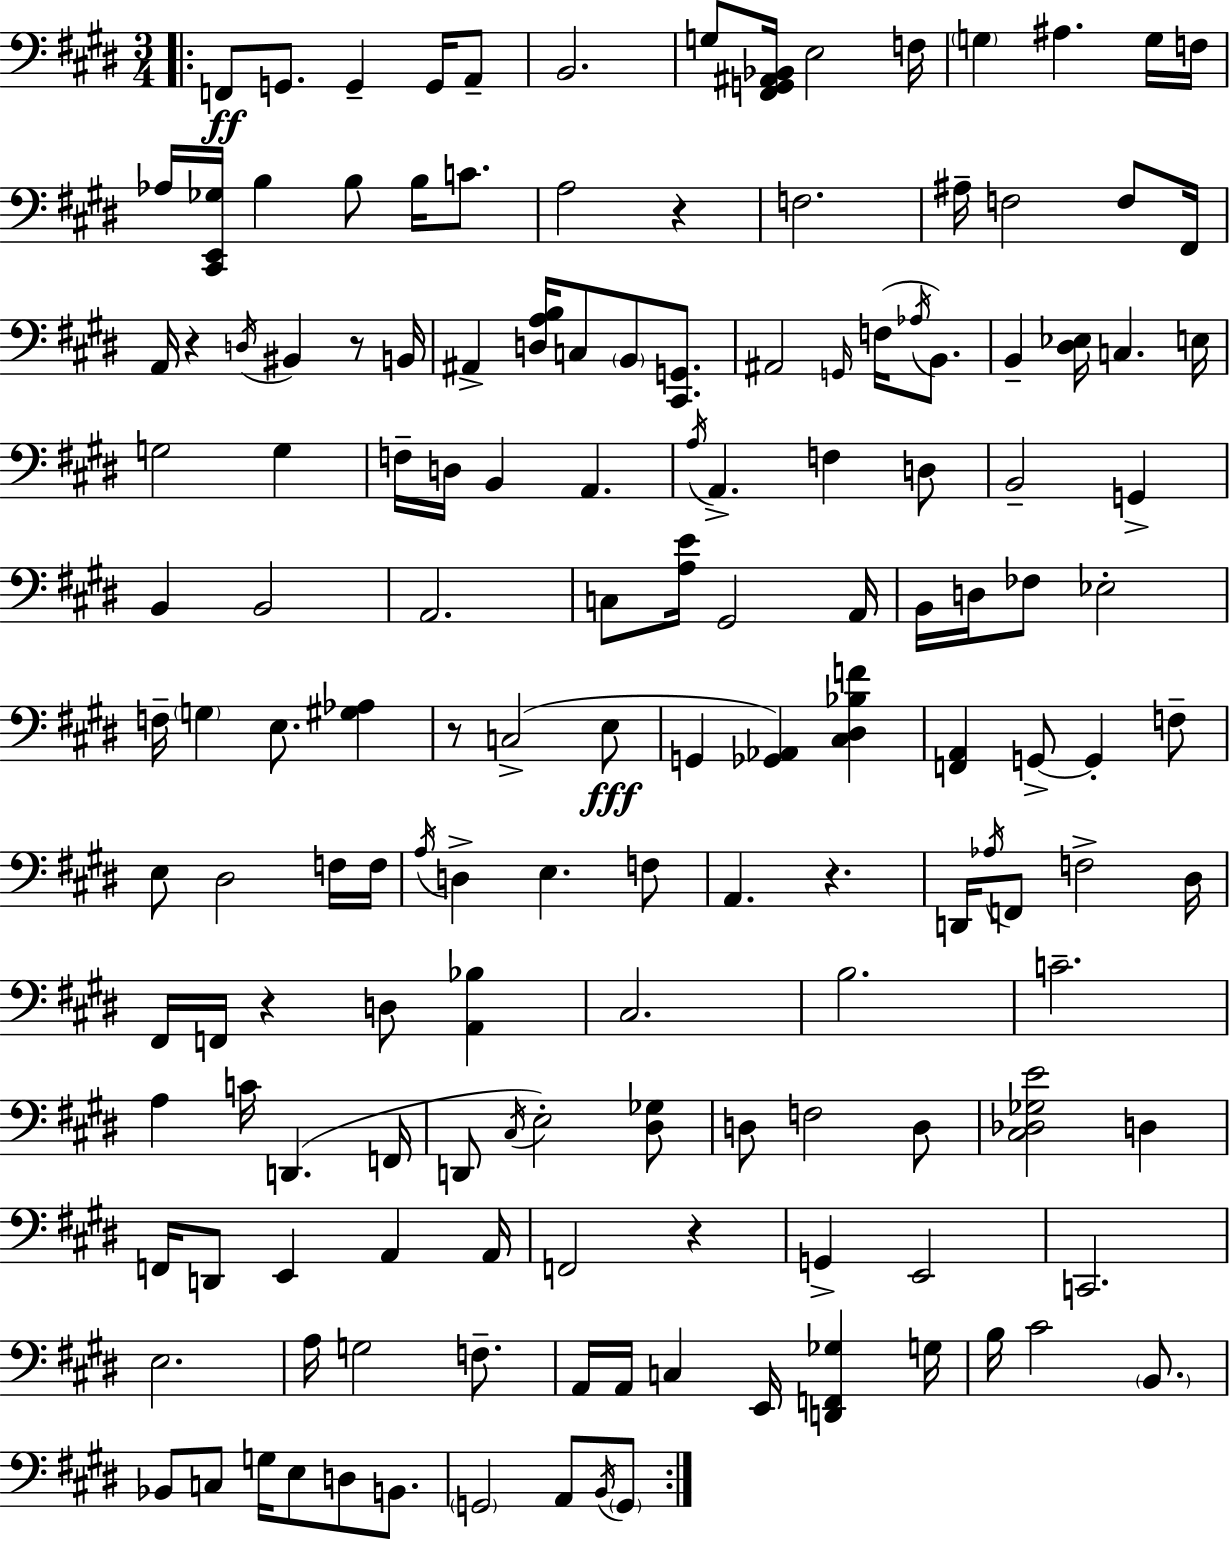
F2/e G2/e. G2/q G2/s A2/e B2/h. G3/e [F#2,G2,A#2,Bb2]/s E3/h F3/s G3/q A#3/q. G3/s F3/s Ab3/s [C#2,E2,Gb3]/s B3/q B3/e B3/s C4/e. A3/h R/q F3/h. A#3/s F3/h F3/e F#2/s A2/s R/q {D3/s} B#2/q R/e B2/s A#2/q [D3,A3,B3]/s C3/e B2/e [C#2,G2]/e. A#2/h {G2/s} F3/s {Ab3/s} B2/e. B2/q [D#3,Eb3]/s C3/q. E3/s G3/h G3/q F3/s D3/s B2/q A2/q. {A3/s} A2/q. F3/q D3/e B2/h G2/q B2/q B2/h A2/h. C3/e [A3,E4]/s G#2/h A2/s B2/s D3/s Fb3/e Eb3/h F3/s G3/q E3/e. [G#3,Ab3]/q R/e C3/h E3/e G2/q [Gb2,Ab2]/q [C#3,D#3,Bb3,F4]/q [F2,A2]/q G2/e G2/q F3/e E3/e D#3/h F3/s F3/s {A3/s} D3/q E3/q. F3/e A2/q. R/q. D2/s {Ab3/s} F2/e F3/h D#3/s F#2/s F2/s R/q D3/e [A2,Bb3]/q C#3/h. B3/h. C4/h. A3/q C4/s D2/q. F2/s D2/e {C#3/s} E3/h [D#3,Gb3]/e D3/e F3/h D3/e [C#3,Db3,Gb3,E4]/h D3/q F2/s D2/e E2/q A2/q A2/s F2/h R/q G2/q E2/h C2/h. E3/h. A3/s G3/h F3/e. A2/s A2/s C3/q E2/s [D2,F2,Gb3]/q G3/s B3/s C#4/h B2/e. Bb2/e C3/e G3/s E3/e D3/e B2/e. G2/h A2/e {B2/s} G2/e